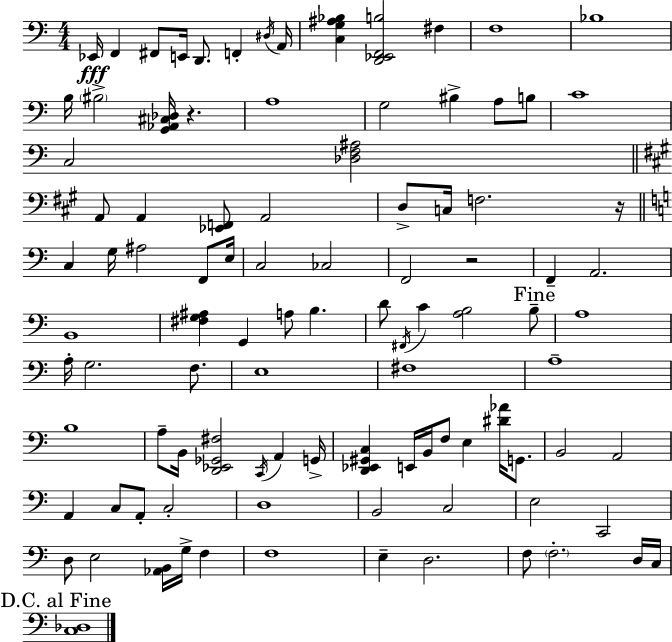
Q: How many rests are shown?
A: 3